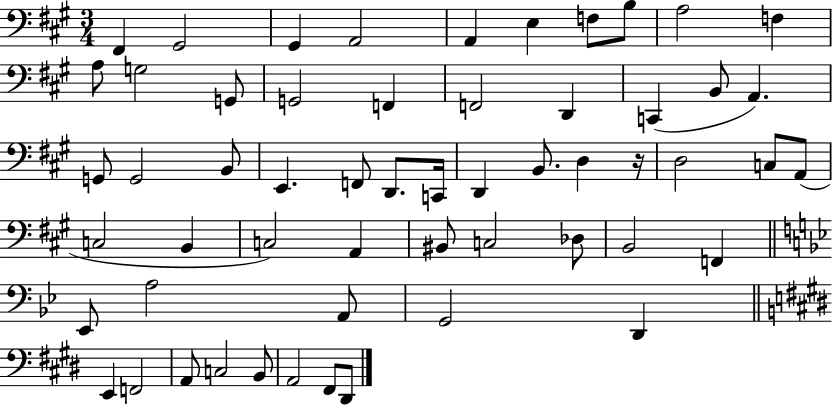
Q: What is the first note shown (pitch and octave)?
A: F#2